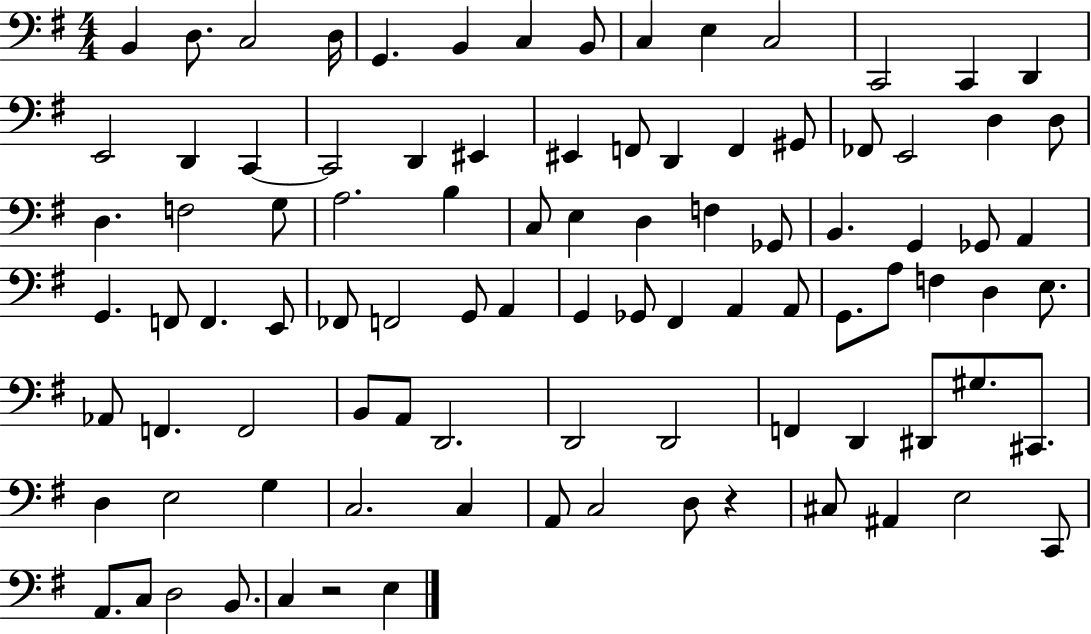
{
  \clef bass
  \numericTimeSignature
  \time 4/4
  \key g \major
  b,4 d8. c2 d16 | g,4. b,4 c4 b,8 | c4 e4 c2 | c,2 c,4 d,4 | \break e,2 d,4 c,4~ | c,2 d,4 eis,4 | eis,4 f,8 d,4 f,4 gis,8 | fes,8 e,2 d4 d8 | \break d4. f2 g8 | a2. b4 | c8 e4 d4 f4 ges,8 | b,4. g,4 ges,8 a,4 | \break g,4. f,8 f,4. e,8 | fes,8 f,2 g,8 a,4 | g,4 ges,8 fis,4 a,4 a,8 | g,8. a8 f4 d4 e8. | \break aes,8 f,4. f,2 | b,8 a,8 d,2. | d,2 d,2 | f,4 d,4 dis,8 gis8. cis,8. | \break d4 e2 g4 | c2. c4 | a,8 c2 d8 r4 | cis8 ais,4 e2 c,8 | \break a,8. c8 d2 b,8. | c4 r2 e4 | \bar "|."
}